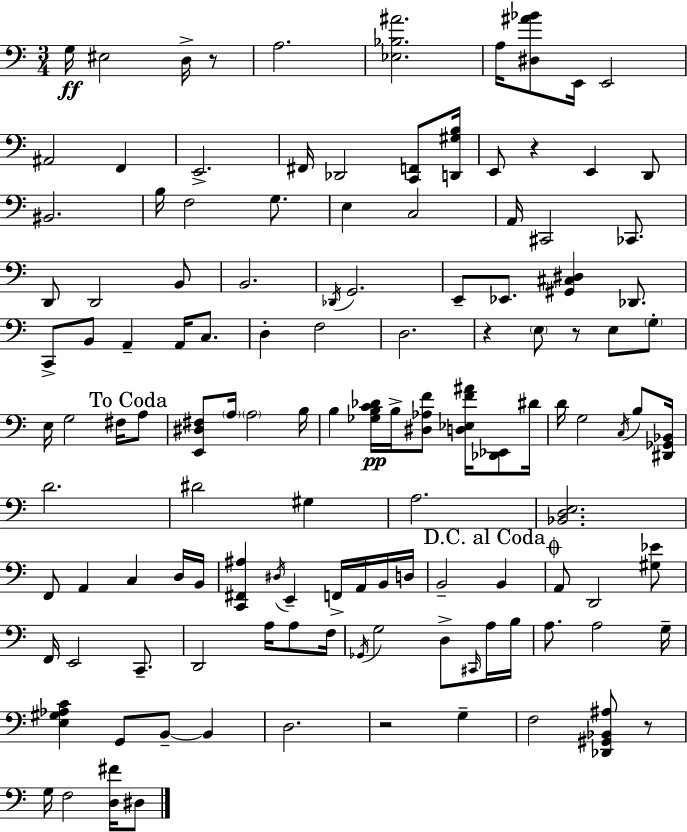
G3/s E#3/h D3/s R/e A3/h. [Eb3,Bb3,A#4]/h. A3/s [D#3,A#4,Bb4]/e E2/s E2/h A#2/h F2/q E2/h. F#2/s Db2/h [C2,F2]/e [D2,G#3,B3]/s E2/e R/q E2/q D2/e B#2/h. B3/s F3/h G3/e. E3/q C3/h A2/s C#2/h Cb2/e. D2/e D2/h B2/e B2/h. {Db2/s} G2/h. E2/e Eb2/e. [G#2,C#3,D#3]/q Db2/e. C2/e B2/e A2/q A2/s C3/e. D3/q F3/h D3/h. R/q E3/e R/e E3/e G3/e E3/s G3/h F#3/s A3/e [E2,D#3,F#3]/e A3/s A3/h B3/s B3/q [Gb3,B3,C4,Db4]/s B3/s [D#3,Ab3,F4]/e [D3,Eb3,F4,A#4]/s [Db2,Eb2]/e D#4/s D4/s G3/h {C3/s} B3/e [D#2,Gb2,Bb2]/s D4/h. D#4/h G#3/q A3/h. [Bb2,D3,E3]/h. F2/e A2/q C3/q D3/s B2/s [C2,F#2,A#3]/q {D#3/s} E2/q F2/s A2/s B2/s D3/s B2/h B2/q A2/e D2/h [G#3,Eb4]/e F2/s E2/h C2/e. D2/h A3/s A3/e F3/s {Gb2/s} G3/h D3/e {C#2/s} A3/s B3/s A3/e. A3/h G3/s [E3,G#3,Ab3,C4]/q G2/e B2/e B2/q D3/h. R/h G3/q F3/h [Db2,G#2,Bb2,A#3]/e R/e G3/s F3/h [D3,F#4]/s D#3/e